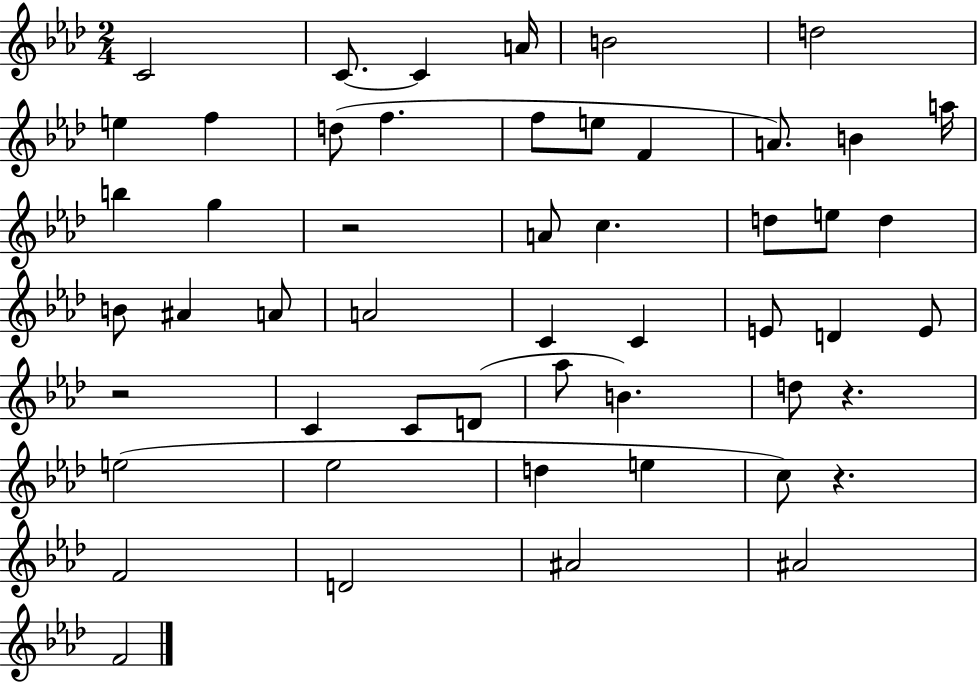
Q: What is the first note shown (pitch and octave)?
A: C4